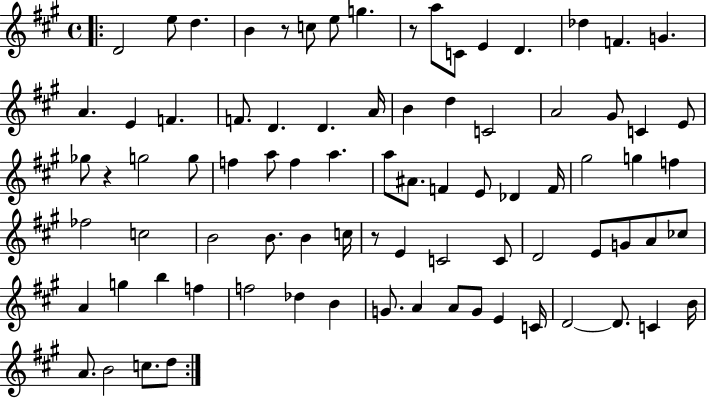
D4/h E5/e D5/q. B4/q R/e C5/e E5/e G5/q. R/e A5/e C4/e E4/q D4/q. Db5/q F4/q. G4/q. A4/q. E4/q F4/q. F4/e. D4/q. D4/q. A4/s B4/q D5/q C4/h A4/h G#4/e C4/q E4/e Gb5/e R/q G5/h G5/e F5/q A5/e F5/q A5/q. A5/e A#4/e. F4/q E4/e Db4/q F4/s G#5/h G5/q F5/q Fb5/h C5/h B4/h B4/e. B4/q C5/s R/e E4/q C4/h C4/e D4/h E4/e G4/e A4/e Cb5/e A4/q G5/q B5/q F5/q F5/h Db5/q B4/q G4/e. A4/q A4/e G4/e E4/q C4/s D4/h D4/e. C4/q B4/s A4/e. B4/h C5/e. D5/e